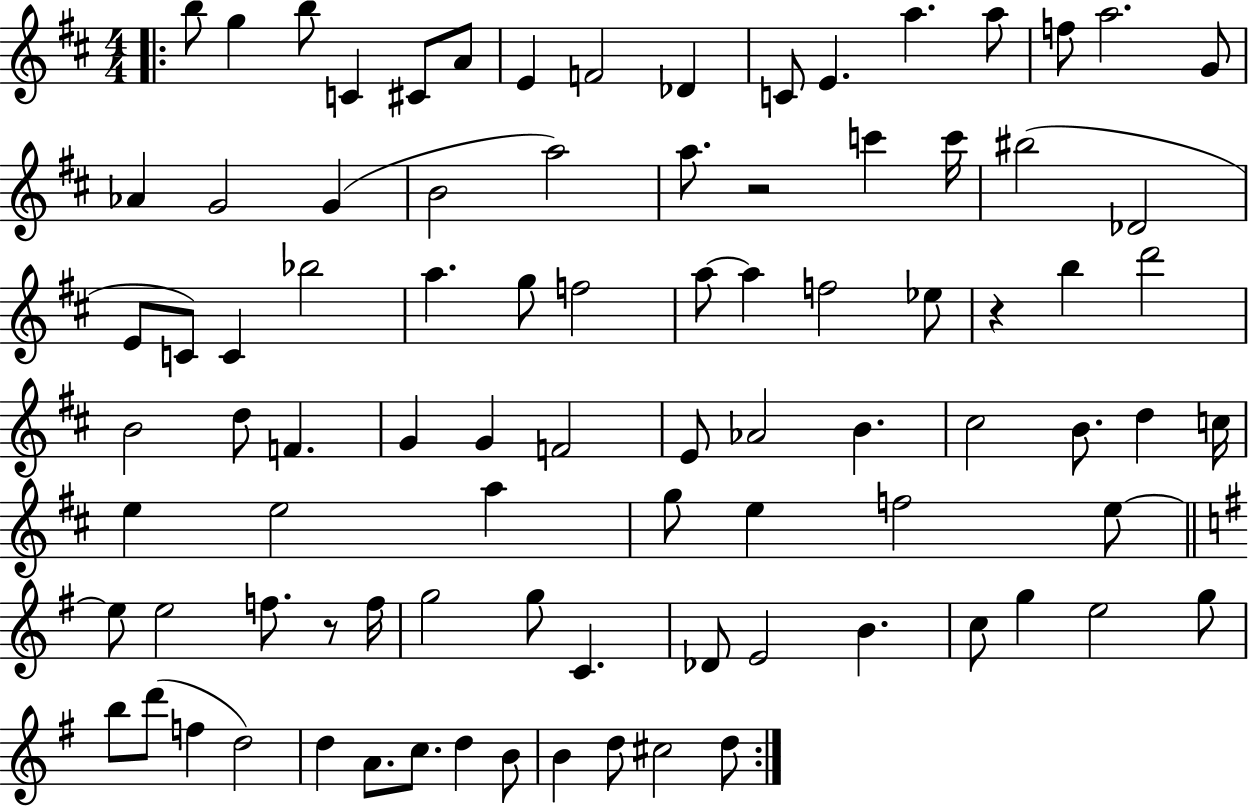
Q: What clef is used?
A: treble